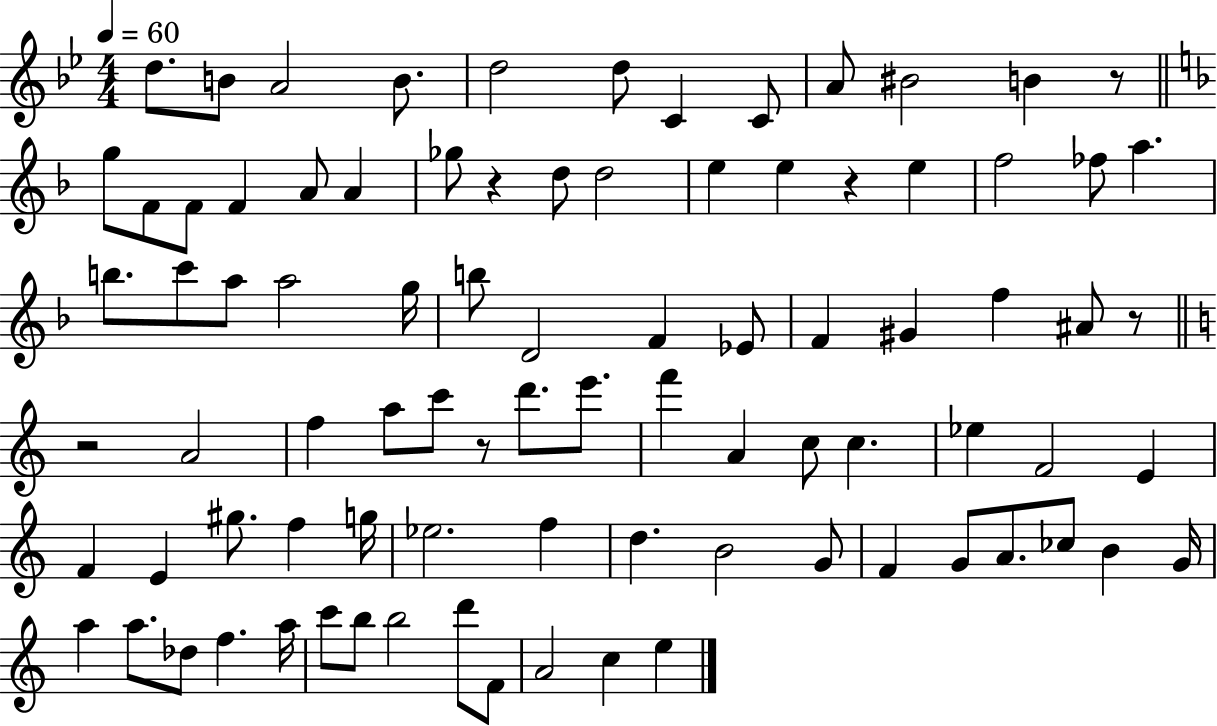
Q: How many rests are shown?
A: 6